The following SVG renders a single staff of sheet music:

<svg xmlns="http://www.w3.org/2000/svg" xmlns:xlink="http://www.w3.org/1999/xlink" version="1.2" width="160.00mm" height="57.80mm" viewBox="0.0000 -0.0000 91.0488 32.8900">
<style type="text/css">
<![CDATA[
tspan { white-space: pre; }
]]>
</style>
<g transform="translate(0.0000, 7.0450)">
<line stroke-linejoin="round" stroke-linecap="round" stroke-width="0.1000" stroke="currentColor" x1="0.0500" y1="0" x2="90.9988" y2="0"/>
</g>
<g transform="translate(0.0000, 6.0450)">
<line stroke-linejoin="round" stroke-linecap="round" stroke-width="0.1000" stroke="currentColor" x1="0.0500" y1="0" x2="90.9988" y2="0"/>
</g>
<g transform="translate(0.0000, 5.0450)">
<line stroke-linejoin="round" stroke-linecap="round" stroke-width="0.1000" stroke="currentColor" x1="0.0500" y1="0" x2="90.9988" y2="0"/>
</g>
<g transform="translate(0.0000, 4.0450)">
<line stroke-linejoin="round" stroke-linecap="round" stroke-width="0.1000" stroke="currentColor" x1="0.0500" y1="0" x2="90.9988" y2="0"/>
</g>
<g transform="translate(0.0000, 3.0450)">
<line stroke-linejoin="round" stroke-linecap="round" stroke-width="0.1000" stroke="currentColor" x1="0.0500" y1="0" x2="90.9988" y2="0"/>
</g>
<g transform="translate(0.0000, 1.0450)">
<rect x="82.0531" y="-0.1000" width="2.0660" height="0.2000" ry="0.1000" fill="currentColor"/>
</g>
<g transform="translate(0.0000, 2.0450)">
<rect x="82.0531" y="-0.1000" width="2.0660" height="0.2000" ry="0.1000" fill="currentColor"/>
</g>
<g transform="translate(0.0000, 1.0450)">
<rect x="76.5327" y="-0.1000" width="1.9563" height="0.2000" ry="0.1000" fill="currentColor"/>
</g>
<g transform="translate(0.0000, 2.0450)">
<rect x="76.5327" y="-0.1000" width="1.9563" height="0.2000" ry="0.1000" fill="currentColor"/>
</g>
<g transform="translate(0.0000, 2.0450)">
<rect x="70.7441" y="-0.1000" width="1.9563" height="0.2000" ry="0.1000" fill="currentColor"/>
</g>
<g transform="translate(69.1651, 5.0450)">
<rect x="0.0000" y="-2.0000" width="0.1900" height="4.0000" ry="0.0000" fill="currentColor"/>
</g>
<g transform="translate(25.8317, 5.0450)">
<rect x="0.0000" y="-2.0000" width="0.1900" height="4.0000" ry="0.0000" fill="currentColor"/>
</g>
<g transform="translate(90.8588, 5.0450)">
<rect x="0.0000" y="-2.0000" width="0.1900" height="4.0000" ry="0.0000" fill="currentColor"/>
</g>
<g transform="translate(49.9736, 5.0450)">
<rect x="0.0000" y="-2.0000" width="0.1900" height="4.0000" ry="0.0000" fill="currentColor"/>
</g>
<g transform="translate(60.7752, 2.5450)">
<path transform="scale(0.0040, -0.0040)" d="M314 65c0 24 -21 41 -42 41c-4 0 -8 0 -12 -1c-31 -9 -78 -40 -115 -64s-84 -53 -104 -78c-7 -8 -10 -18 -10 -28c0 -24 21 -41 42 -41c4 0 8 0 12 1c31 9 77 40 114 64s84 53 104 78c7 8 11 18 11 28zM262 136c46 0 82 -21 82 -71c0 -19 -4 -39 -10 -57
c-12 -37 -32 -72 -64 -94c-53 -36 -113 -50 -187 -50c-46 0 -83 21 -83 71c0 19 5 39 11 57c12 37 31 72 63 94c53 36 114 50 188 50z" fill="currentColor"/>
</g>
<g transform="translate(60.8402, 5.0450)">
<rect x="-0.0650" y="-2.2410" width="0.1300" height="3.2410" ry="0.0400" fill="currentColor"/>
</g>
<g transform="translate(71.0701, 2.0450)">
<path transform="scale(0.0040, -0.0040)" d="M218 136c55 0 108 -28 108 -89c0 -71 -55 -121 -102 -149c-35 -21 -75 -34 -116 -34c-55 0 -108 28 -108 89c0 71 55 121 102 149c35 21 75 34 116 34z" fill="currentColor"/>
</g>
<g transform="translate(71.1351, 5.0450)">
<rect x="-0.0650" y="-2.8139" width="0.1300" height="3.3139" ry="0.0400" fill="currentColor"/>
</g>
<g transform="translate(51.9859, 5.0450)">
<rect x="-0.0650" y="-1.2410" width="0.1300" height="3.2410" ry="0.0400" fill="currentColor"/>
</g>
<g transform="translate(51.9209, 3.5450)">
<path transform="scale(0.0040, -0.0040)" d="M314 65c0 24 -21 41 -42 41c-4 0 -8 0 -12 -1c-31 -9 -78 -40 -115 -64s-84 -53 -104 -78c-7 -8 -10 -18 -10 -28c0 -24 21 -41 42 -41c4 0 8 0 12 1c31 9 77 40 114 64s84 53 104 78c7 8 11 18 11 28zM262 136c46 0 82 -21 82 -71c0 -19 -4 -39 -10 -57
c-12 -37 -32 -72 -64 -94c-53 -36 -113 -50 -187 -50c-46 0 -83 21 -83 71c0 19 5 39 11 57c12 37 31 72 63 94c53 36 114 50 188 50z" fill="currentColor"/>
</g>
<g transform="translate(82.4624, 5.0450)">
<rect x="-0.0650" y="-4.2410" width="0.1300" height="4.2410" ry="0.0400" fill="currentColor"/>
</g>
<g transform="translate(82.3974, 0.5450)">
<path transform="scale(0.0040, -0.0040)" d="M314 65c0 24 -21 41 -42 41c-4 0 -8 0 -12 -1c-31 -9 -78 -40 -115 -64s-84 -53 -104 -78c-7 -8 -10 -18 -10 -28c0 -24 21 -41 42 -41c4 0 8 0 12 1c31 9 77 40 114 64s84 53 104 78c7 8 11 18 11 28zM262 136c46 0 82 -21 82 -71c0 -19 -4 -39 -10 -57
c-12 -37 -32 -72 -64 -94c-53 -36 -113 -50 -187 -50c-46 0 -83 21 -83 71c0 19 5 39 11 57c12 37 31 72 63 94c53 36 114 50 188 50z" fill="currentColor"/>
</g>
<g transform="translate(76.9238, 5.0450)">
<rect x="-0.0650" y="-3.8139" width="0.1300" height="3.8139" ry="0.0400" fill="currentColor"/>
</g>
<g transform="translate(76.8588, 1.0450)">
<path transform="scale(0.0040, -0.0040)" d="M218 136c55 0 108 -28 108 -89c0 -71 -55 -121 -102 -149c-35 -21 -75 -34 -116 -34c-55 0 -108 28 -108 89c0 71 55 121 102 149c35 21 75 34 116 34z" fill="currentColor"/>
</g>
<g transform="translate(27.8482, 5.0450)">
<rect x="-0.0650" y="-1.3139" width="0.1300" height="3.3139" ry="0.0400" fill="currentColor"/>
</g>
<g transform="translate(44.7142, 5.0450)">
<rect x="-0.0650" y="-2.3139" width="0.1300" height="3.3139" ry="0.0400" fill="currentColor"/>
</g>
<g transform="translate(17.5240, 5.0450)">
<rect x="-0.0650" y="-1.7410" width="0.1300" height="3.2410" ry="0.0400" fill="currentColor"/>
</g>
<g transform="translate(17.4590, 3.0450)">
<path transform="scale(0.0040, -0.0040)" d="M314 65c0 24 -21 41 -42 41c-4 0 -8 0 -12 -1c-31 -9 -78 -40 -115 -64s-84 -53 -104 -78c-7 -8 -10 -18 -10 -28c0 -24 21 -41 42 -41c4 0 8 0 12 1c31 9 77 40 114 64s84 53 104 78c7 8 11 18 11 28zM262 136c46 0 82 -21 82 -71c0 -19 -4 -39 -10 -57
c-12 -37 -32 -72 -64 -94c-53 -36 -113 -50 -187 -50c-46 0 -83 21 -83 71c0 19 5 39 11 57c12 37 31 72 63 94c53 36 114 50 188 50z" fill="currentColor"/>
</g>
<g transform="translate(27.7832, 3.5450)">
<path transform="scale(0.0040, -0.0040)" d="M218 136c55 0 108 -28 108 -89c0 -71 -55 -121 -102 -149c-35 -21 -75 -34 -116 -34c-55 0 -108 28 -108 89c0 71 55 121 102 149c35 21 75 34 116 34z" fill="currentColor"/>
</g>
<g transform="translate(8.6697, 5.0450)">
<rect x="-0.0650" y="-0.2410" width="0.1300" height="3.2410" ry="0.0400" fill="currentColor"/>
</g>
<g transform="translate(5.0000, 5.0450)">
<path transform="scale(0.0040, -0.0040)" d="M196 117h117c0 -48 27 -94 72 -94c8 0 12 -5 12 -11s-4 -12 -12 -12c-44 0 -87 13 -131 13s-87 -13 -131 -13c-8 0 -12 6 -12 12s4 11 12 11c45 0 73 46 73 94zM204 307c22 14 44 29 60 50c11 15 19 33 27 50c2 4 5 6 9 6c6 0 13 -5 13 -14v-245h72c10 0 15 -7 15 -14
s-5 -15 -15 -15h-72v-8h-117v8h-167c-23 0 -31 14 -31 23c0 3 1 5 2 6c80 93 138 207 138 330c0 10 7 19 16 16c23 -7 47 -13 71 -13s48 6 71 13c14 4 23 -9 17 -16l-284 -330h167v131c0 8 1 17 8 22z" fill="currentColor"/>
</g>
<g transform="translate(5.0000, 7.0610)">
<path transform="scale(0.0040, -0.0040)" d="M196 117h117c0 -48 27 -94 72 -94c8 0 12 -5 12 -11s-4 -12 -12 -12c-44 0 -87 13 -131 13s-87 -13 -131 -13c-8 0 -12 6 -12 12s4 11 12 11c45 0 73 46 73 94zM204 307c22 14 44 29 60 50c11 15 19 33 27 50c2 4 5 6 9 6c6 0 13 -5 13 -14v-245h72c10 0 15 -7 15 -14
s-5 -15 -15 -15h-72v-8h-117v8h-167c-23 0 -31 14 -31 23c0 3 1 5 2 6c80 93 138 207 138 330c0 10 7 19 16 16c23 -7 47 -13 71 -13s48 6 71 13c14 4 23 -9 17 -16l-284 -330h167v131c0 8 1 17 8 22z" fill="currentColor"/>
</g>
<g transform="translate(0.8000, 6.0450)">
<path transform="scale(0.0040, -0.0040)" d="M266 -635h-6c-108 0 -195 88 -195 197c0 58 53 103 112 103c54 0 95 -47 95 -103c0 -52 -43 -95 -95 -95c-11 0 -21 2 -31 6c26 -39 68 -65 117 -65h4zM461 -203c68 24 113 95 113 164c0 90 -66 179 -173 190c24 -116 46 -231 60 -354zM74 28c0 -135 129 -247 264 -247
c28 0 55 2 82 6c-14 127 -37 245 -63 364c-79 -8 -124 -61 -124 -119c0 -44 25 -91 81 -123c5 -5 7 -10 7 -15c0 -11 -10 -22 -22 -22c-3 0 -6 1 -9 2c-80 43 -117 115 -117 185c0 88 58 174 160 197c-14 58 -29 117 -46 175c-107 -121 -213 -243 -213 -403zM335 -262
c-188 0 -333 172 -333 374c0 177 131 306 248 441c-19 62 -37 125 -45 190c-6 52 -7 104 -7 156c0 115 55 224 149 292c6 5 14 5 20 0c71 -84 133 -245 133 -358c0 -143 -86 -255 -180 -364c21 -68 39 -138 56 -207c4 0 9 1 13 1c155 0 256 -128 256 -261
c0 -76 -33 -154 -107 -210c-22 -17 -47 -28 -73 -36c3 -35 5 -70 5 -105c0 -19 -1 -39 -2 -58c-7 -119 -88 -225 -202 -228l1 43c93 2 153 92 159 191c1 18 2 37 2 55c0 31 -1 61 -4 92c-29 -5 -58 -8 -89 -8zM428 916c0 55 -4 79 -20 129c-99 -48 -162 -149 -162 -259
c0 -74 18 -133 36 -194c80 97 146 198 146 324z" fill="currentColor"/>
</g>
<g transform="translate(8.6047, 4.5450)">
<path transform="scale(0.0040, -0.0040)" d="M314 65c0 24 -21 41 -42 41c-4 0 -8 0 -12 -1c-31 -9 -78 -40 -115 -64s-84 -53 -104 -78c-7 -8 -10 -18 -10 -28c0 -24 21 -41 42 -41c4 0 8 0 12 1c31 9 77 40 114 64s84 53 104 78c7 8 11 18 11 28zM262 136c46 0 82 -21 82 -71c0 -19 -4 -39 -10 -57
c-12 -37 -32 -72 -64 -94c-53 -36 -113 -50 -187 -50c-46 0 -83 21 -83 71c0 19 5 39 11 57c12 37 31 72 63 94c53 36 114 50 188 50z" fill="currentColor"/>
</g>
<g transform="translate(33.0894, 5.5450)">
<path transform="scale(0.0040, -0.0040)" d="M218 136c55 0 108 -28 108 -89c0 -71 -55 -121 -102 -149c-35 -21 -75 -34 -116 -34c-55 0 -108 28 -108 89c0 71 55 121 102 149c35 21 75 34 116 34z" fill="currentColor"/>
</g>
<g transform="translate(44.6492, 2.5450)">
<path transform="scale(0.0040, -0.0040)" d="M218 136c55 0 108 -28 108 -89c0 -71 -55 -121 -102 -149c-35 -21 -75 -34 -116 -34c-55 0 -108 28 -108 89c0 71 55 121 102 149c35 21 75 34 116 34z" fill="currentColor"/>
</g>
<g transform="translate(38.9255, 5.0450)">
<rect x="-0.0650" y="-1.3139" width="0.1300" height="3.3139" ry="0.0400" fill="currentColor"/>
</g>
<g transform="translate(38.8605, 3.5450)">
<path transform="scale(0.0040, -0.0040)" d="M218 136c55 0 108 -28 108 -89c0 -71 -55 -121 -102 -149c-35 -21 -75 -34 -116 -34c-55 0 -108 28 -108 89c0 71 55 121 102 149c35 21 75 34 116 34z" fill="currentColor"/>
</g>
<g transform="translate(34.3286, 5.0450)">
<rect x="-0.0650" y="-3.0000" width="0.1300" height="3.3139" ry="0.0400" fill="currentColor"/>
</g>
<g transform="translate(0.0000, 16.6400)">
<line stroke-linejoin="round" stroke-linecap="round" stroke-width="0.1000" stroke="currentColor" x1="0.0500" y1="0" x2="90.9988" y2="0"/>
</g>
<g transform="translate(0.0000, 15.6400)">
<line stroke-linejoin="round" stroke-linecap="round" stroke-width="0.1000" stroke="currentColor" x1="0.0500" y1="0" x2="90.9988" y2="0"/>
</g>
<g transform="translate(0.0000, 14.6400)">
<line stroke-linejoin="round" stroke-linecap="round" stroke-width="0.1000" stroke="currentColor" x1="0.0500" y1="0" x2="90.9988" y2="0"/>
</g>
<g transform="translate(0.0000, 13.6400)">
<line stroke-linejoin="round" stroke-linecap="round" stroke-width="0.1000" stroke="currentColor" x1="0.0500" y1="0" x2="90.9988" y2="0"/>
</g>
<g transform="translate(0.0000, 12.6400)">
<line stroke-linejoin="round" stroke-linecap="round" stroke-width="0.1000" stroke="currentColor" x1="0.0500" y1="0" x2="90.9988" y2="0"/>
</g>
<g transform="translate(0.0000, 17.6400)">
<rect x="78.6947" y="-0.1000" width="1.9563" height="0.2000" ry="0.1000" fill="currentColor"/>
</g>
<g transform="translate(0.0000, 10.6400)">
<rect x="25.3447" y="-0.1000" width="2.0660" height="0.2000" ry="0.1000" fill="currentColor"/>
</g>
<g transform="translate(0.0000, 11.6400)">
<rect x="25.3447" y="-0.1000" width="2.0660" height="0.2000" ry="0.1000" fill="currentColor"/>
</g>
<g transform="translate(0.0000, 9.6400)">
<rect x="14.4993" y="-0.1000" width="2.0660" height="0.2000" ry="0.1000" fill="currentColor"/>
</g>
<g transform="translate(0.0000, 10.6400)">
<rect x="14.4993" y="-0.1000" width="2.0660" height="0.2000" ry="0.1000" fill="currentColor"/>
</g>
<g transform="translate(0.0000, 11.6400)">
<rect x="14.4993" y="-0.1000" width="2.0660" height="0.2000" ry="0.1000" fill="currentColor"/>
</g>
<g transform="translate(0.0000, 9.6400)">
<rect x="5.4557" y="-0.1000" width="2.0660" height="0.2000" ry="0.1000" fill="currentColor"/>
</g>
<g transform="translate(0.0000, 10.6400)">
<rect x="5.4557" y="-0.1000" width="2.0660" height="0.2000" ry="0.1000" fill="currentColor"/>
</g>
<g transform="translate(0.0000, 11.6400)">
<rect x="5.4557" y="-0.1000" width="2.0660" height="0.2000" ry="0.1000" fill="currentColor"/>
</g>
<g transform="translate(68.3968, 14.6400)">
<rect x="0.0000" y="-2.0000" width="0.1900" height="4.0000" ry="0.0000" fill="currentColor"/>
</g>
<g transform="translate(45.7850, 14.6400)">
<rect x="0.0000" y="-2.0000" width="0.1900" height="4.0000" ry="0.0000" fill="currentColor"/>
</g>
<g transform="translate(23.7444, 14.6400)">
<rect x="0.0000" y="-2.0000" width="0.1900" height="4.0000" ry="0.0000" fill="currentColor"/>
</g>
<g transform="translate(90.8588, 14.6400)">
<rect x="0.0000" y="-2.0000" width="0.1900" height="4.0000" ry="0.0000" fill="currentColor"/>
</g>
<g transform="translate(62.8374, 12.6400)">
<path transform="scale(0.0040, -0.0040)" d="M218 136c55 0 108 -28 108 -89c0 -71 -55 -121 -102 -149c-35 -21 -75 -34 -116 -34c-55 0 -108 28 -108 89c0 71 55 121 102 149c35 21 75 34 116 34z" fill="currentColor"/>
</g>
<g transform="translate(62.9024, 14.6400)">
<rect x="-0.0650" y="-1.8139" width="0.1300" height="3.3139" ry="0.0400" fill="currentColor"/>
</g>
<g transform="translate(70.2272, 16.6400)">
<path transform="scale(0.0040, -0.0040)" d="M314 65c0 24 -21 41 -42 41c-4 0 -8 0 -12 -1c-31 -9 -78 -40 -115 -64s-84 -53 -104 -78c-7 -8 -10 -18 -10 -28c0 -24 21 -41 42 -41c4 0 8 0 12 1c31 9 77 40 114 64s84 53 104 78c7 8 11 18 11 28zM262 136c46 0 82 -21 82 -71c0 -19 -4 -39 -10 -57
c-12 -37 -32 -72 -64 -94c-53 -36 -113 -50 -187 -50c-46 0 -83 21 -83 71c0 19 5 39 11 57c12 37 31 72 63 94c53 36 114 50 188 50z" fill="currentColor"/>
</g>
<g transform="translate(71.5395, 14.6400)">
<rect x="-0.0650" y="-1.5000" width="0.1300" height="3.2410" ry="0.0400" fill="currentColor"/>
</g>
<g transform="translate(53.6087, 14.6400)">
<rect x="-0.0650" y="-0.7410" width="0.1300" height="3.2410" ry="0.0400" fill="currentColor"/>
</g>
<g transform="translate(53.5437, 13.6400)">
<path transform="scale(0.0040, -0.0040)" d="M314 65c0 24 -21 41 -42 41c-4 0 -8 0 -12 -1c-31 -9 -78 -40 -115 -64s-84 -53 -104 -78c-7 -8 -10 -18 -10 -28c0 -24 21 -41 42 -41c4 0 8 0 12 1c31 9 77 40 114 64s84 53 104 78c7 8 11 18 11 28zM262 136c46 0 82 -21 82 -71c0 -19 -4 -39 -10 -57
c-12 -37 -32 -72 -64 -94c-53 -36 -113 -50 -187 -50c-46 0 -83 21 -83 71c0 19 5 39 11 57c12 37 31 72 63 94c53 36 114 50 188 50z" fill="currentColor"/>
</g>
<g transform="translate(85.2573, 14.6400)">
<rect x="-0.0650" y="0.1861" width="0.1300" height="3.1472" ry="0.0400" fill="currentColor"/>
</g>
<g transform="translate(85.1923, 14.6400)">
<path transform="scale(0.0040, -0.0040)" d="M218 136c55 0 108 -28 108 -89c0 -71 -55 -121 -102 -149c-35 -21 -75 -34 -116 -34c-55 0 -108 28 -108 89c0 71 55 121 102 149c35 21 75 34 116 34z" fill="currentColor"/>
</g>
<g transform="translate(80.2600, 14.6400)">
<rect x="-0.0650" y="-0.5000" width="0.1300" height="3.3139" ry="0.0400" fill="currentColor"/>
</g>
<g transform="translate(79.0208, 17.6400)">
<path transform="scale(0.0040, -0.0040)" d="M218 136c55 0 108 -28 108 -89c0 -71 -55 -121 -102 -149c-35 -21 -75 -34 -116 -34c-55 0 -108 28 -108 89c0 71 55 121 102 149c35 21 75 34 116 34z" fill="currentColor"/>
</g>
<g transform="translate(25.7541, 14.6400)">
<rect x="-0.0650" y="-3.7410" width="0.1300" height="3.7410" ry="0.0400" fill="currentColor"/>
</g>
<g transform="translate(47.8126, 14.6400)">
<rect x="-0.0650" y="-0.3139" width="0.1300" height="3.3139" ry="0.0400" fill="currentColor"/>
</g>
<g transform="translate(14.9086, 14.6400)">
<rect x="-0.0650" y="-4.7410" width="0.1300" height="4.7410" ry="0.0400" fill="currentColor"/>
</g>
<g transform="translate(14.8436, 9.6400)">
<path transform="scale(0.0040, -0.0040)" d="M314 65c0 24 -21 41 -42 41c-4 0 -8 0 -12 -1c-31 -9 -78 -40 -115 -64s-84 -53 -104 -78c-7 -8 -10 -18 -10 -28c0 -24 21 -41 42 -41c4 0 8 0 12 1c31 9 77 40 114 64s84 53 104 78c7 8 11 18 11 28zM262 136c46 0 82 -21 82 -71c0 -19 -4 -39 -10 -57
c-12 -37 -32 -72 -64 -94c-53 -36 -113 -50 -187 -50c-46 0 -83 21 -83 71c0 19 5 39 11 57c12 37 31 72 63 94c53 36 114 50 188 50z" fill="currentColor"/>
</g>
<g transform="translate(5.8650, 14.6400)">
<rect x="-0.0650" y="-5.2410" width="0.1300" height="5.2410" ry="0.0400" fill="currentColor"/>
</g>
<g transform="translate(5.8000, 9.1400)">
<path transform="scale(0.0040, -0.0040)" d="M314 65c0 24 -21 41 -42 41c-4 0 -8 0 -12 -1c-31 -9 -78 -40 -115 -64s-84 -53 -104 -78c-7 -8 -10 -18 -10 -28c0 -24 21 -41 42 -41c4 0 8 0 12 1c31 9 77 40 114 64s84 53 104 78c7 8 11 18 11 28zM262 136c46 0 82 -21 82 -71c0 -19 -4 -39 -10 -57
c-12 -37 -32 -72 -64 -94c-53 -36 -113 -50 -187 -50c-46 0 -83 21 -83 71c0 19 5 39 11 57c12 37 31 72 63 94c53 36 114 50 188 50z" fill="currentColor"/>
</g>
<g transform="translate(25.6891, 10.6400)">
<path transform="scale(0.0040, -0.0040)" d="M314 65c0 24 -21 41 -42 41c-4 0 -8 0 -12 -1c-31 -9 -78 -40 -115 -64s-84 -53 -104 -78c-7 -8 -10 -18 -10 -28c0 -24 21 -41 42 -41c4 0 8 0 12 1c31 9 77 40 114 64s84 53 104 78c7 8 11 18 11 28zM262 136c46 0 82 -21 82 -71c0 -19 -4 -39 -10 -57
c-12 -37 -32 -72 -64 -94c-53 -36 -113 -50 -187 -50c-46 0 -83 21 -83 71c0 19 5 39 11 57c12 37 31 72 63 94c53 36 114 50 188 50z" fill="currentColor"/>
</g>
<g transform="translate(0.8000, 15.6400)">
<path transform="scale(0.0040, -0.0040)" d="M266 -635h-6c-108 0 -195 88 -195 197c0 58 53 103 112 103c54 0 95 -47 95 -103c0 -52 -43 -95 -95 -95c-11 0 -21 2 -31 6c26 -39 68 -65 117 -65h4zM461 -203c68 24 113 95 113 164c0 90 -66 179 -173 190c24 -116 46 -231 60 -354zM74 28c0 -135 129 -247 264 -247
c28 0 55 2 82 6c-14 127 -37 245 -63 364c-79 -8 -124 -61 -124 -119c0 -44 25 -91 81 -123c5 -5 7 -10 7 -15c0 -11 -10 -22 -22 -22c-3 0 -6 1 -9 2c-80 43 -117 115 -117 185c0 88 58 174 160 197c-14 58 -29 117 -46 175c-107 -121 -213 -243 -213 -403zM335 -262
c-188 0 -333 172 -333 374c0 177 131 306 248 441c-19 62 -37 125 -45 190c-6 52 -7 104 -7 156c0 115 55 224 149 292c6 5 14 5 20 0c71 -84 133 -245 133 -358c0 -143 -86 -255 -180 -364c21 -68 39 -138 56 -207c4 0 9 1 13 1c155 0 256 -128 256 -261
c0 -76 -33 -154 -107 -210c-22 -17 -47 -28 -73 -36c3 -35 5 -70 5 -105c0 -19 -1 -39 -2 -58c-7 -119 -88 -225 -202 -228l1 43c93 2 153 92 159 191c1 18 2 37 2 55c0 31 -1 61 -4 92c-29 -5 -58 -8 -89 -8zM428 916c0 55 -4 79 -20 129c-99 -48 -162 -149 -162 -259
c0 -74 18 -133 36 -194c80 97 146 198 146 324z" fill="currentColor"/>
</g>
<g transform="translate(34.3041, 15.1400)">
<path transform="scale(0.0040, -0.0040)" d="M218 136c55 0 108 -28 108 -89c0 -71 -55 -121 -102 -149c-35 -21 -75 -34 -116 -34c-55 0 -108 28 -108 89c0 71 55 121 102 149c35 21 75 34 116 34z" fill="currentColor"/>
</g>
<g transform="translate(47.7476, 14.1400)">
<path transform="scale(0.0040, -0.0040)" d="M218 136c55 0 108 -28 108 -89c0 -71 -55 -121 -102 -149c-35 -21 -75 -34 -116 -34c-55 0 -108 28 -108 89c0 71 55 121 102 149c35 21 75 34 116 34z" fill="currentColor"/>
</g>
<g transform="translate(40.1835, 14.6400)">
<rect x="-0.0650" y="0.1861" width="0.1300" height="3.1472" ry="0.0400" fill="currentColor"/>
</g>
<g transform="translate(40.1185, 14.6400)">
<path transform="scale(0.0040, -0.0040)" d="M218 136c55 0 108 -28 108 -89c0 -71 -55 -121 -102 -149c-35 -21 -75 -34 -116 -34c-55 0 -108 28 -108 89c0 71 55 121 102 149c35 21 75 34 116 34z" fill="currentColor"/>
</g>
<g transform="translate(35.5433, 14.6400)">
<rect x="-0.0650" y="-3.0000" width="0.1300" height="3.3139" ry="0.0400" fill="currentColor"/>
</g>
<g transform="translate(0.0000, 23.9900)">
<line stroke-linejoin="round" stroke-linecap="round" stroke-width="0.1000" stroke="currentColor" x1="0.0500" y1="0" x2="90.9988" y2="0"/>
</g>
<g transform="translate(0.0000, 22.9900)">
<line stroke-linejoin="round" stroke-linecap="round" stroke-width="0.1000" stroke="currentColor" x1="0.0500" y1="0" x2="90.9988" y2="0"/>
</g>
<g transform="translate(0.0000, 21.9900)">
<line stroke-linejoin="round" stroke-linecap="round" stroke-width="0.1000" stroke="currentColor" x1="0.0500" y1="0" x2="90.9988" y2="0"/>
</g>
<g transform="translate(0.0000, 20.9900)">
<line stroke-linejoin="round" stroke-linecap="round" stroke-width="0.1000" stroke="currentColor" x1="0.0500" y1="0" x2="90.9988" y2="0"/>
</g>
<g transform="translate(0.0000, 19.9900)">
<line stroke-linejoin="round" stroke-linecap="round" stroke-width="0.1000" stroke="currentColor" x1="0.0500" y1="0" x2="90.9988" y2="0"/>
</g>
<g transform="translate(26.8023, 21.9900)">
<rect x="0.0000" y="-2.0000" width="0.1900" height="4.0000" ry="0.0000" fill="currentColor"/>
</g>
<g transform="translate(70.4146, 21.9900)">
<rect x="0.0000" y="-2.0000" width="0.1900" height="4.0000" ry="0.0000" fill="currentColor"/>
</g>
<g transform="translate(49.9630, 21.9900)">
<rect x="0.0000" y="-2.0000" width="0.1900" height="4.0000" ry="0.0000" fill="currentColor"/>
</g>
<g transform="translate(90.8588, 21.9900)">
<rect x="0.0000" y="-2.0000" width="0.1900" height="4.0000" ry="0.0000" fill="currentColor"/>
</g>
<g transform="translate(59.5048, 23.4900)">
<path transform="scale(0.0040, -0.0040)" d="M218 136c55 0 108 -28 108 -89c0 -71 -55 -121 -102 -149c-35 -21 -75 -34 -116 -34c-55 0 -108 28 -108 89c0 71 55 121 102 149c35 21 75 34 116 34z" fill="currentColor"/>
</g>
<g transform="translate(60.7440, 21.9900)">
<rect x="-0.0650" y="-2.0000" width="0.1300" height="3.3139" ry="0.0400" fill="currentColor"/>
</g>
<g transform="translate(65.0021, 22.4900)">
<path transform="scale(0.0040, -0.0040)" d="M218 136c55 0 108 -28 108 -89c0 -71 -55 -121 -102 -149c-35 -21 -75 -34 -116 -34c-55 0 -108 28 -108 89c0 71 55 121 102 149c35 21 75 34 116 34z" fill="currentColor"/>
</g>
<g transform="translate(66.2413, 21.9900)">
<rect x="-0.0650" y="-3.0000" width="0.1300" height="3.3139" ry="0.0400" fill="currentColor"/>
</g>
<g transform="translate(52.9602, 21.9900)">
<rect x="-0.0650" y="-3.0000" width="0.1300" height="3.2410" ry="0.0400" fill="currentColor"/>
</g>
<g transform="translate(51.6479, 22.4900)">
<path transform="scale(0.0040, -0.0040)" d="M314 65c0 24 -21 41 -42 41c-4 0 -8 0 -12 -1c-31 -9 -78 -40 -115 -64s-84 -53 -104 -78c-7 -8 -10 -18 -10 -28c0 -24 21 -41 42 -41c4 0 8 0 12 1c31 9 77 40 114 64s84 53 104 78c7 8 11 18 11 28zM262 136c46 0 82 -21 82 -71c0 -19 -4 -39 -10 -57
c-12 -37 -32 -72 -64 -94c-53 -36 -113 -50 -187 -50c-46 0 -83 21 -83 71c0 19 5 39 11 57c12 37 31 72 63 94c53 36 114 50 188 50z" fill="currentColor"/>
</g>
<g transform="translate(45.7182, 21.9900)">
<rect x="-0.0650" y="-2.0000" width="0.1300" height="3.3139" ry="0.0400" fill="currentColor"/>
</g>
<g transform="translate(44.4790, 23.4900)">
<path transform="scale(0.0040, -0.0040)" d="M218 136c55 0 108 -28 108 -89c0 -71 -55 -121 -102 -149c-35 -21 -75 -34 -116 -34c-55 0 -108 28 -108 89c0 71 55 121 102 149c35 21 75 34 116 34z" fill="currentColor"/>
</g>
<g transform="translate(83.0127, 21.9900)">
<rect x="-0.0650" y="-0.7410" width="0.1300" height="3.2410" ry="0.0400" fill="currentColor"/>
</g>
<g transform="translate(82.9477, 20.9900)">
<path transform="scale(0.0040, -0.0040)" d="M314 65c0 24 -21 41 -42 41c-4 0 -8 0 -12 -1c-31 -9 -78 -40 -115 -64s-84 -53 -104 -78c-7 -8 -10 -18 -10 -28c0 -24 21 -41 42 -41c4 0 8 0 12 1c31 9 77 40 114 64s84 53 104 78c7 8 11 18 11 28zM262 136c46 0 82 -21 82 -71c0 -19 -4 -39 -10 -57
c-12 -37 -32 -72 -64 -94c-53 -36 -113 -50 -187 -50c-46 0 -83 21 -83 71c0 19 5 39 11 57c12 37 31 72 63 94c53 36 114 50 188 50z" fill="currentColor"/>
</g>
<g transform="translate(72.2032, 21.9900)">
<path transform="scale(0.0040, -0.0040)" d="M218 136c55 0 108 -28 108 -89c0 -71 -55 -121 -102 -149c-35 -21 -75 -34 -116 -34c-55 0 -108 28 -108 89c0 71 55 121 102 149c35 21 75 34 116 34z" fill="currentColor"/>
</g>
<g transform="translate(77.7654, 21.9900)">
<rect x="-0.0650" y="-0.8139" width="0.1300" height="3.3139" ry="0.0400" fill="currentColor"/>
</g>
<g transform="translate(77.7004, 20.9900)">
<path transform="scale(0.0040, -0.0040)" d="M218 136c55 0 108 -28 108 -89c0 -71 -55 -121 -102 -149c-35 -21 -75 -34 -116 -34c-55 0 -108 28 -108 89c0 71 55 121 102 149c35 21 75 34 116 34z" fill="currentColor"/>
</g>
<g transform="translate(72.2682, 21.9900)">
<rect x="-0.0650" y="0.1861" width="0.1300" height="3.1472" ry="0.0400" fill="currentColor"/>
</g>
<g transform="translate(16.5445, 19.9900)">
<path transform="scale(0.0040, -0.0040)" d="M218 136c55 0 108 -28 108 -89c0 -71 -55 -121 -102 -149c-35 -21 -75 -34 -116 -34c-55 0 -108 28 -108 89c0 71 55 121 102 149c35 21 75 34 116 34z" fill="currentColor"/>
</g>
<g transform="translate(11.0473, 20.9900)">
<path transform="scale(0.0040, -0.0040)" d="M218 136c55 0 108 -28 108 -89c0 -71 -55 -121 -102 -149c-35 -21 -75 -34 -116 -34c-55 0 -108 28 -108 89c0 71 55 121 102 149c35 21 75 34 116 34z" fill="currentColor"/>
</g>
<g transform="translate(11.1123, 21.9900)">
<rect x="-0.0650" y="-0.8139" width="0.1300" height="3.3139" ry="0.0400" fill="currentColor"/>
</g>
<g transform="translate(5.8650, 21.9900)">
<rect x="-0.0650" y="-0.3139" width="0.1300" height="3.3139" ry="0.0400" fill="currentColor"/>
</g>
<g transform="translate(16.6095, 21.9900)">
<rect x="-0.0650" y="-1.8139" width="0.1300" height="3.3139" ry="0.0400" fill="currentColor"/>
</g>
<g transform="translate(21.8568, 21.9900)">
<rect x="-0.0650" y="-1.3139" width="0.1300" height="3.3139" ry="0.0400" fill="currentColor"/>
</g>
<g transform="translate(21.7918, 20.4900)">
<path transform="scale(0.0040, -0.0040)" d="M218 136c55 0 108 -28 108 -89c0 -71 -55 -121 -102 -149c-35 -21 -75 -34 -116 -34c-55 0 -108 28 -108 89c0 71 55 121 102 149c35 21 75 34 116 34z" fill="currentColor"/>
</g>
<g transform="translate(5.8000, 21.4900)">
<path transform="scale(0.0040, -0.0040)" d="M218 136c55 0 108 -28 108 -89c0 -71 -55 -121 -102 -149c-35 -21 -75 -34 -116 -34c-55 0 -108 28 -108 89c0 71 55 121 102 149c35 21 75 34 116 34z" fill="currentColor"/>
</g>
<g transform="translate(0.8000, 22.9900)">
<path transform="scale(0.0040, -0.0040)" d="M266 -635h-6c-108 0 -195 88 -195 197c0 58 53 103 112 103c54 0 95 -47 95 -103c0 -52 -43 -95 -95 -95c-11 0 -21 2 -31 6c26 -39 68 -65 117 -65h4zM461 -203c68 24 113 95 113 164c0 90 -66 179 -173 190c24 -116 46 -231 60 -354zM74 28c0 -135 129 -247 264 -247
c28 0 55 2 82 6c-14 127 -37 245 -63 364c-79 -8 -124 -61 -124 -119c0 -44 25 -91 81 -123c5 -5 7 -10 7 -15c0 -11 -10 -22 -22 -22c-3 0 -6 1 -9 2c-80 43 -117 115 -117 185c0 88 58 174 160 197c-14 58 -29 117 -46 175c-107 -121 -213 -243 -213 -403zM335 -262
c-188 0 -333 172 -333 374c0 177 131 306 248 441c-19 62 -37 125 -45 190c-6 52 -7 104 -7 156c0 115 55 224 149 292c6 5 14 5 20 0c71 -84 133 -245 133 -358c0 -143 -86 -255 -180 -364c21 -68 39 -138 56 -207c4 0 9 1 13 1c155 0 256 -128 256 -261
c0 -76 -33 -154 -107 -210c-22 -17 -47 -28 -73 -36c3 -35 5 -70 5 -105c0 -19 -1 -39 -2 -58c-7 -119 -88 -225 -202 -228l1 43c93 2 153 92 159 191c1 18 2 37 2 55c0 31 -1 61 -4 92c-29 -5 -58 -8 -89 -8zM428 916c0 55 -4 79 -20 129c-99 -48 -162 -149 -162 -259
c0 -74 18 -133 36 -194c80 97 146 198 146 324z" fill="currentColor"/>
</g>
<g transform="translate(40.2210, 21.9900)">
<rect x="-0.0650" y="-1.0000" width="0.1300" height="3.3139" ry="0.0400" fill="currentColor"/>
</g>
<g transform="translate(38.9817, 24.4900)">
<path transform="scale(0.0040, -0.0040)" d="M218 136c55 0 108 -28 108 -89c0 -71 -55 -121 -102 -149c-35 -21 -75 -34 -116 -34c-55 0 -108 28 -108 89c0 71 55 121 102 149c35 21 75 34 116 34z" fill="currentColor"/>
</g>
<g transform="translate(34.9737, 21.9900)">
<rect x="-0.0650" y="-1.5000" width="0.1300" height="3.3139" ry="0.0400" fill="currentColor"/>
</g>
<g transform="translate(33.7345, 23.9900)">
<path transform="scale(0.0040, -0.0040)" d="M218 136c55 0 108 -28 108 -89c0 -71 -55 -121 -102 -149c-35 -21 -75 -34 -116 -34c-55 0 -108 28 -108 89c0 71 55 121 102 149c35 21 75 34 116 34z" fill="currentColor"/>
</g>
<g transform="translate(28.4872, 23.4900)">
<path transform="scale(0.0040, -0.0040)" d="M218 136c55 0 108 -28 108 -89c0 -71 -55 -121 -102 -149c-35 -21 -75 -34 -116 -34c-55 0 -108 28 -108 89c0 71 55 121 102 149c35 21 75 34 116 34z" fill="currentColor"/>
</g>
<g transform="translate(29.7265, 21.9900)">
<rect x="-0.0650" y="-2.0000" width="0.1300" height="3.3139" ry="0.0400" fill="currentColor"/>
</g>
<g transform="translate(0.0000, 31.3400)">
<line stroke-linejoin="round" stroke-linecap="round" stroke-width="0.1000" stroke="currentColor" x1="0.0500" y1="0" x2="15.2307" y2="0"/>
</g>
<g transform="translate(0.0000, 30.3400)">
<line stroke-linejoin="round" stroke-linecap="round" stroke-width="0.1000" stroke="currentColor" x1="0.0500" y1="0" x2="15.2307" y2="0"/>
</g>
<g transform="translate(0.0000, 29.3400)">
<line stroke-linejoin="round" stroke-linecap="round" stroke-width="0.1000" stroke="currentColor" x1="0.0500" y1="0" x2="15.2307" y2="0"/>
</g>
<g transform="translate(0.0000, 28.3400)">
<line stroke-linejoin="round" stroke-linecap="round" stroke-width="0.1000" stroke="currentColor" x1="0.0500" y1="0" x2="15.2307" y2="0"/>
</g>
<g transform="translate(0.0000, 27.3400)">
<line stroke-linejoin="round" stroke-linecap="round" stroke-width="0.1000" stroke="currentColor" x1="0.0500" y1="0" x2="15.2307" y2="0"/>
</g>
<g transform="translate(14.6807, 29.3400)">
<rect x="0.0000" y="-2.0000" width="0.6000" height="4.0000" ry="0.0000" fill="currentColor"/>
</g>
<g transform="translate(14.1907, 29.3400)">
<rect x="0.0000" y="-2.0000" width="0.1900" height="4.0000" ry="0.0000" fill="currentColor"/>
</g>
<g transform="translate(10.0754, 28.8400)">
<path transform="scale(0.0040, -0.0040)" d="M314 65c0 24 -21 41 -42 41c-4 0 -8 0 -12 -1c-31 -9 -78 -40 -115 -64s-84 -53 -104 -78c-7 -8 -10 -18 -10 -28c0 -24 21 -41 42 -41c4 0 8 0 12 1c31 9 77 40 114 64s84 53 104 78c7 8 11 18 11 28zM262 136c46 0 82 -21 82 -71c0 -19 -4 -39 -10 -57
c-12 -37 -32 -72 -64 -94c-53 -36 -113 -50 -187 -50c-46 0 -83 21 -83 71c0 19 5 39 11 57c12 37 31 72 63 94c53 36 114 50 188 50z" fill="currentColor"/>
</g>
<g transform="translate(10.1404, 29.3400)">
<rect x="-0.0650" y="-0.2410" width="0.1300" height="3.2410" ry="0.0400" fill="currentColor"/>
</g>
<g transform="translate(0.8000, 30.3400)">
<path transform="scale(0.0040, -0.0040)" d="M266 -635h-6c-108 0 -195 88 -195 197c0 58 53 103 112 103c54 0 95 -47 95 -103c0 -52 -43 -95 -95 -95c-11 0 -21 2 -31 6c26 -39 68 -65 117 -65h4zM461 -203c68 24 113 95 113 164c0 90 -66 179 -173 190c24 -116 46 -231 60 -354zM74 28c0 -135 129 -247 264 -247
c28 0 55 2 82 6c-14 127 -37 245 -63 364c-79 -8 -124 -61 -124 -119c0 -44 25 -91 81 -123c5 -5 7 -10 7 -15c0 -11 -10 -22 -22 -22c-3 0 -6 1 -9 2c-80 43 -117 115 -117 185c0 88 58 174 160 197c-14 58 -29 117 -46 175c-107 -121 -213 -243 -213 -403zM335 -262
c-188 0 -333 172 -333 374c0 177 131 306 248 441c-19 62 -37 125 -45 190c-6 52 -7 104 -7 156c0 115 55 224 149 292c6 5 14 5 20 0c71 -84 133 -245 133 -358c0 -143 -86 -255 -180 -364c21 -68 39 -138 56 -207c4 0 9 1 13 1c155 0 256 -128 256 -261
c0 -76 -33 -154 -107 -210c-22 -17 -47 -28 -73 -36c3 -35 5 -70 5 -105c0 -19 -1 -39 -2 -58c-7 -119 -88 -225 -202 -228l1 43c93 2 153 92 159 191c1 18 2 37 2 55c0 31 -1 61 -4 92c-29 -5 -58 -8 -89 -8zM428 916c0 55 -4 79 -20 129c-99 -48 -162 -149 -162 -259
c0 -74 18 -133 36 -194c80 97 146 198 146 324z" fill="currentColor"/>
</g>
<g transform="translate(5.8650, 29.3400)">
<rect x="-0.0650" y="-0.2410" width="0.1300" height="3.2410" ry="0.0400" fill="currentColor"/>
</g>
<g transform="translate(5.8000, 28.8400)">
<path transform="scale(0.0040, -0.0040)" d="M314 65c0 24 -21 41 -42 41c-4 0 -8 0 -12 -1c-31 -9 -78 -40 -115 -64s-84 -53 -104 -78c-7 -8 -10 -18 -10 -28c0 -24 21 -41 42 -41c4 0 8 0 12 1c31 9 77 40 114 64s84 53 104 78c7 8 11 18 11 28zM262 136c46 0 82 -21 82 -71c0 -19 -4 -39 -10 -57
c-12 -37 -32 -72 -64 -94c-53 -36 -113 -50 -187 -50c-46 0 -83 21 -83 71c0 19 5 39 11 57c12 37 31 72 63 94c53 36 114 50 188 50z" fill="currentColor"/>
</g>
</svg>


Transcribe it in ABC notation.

X:1
T:
M:4/4
L:1/8
K:C
c4 f4 | e2 A2 e2 g2 | e4 g4 | a2 c'2 d'4 |
f'4 e'4 | c'4 A2 B2 | c2 d4 f2 | E4 C2 B2 |
c2 d2 f2 e2 | F2 E2 D2 F2 | A4 F2 A2 | B2 d2 d4 |
c4 c4 |]